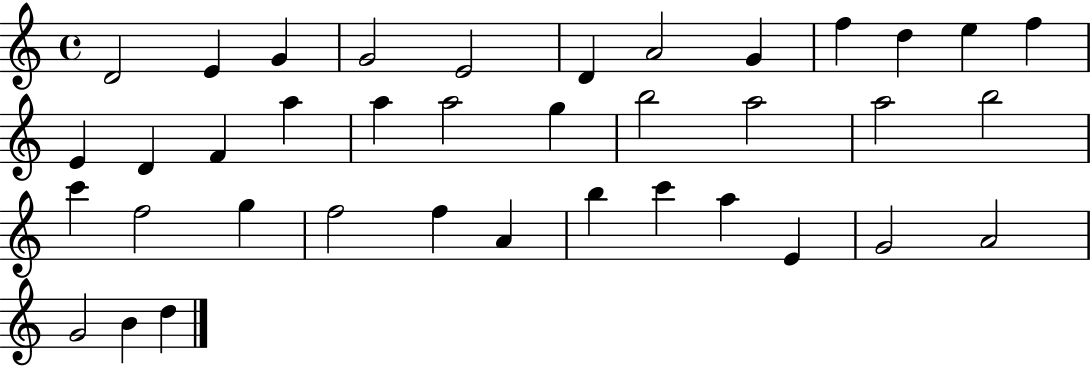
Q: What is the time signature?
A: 4/4